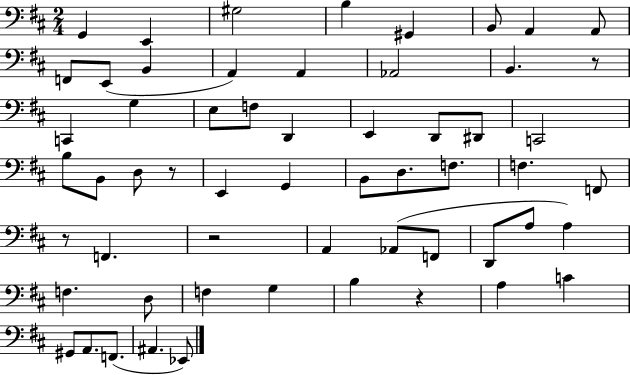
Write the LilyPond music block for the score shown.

{
  \clef bass
  \numericTimeSignature
  \time 2/4
  \key d \major
  g,4 e,4 | gis2 | b4 gis,4 | b,8 a,4 a,8 | \break f,8 e,8( b,4 | a,4) a,4 | aes,2 | b,4. r8 | \break c,4 g4 | e8 f8 d,4 | e,4 d,8 dis,8 | c,2 | \break b8 b,8 d8 r8 | e,4 g,4 | b,8 d8. f8. | f4. f,8 | \break r8 f,4. | r2 | a,4 aes,8( f,8 | d,8 a8 a4) | \break f4. d8 | f4 g4 | b4 r4 | a4 c'4 | \break gis,8 a,8. f,8.( | ais,4. ees,8) | \bar "|."
}